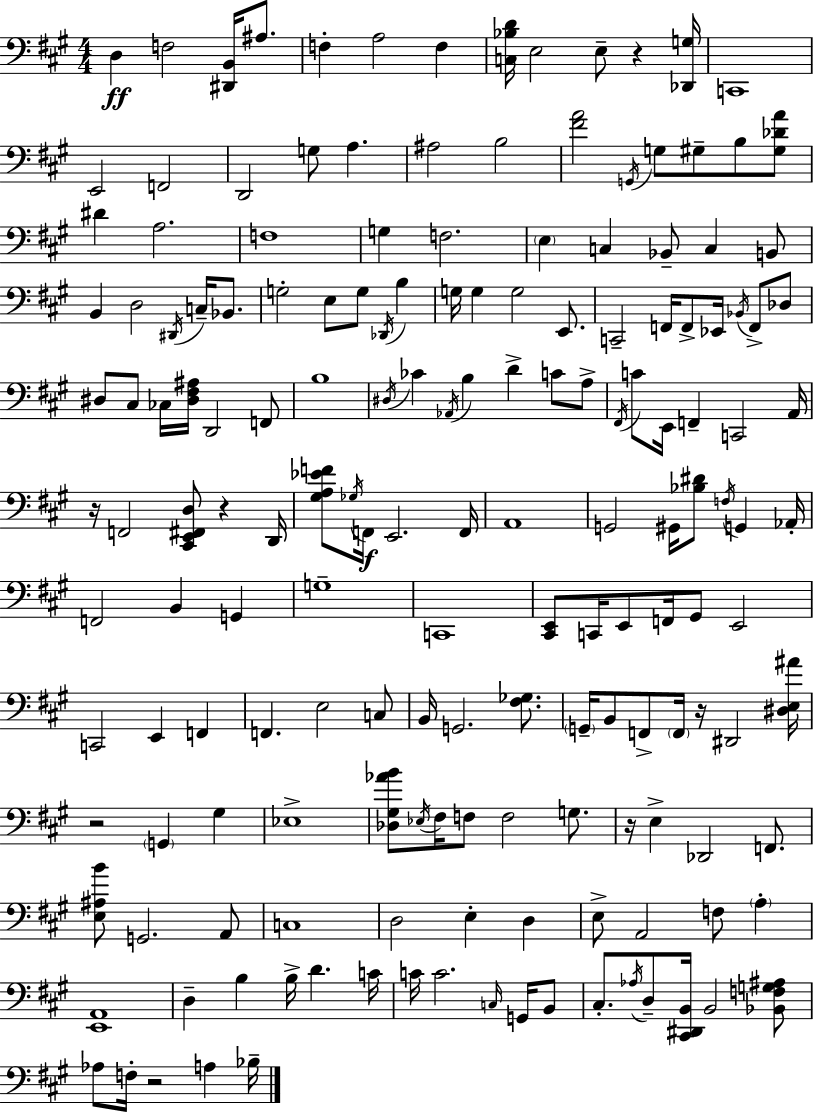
X:1
T:
M:4/4
L:1/8
K:A clef=bass
!ff!D,2 =F,4 [^D,,B,,]/2 ^A,3/2 | .=F,2 A,4 =F,2 | [=C,_B,D]/2 E,4 !tenuto!E, z2 [_D,,=G,]/2 | =C,,8 |
E,,4 =F,,4 | D,,4 =G, A,3 | ^A,4 B,4 | [FA]4 {/=G,,/2} =G, !tenuto!^G, B, [^G,_DA] |
^D2 A,6 | =F,8 | =G,2 =F,6 | E,2 =C,2 !tenuto!_B,, =C,2 =B,, |
B,,2 D,4 {/^D,,/2} !tenuto!=C,/2 _B,,3/2 | .=G,4 E, =G, {/_D,,/2} B,2 | =G,/2 =G,2 =G,4 E,,3/2 | !tenuto!=C,,4 =F,,/2 !accent!=F,, _E,,/2 {/_B,,/2} !accent!=F,, _D, |
^D, C, _C,/2 [^D,F,^A,]/2 =D,,4 =F,, | B,8 | {/^D,/2} _C2 {/_A,,/2} B,2 !accent!=D2 =C !accent!=A, | {/F,,/2} =C E,,/2 !tenuto!=F,,2 =C,,4 A,,/2 |
z/2 =F,,4 [C,,E,,^F,,D,] z2 D,,/2 | [G,A,_E=F] {/_G,/2} !f!=F,,/2 =E,,6 =F,,/2 | A,,8 | =G,,4 ^G,,/2 [_B,^D] {/=F,/2} =G,,2 ._A,,/2 |
=F,,4 B,,2 =G,,2 | !tenuto!=G,8 | =C,,8 | [C,,E,,] =C,,/2 E,, =F,,/2 G,, E,,4 |
=C,,4 E,,2 =F,,2 | =F,,3 E,4 =C, | B,,/2 =G,,6 [F,_G,]3/2 | !tenuto!=G,,/2 B,, !accent!=F,, =F,,/2 z/2 ^D,,4 [^D,E,^A]/2 |
z4 =G,,2 ^G,2 | !accent!_E,8 | [_D,G,_AB] {/_E,/2} F,/2 =F, =F,4 =G,3/2 | z/2 !accent!E,2 _D,,4 =F,,3/2 |
[E,^A,B] =G,,6 =A,, | =C,8 | D,4 .E,2 D,2 | !accent!E, A,,4 =F, .A,2 |
[E,,A,,]8 | !tenuto!D,2 B,2 !accent!B,/2 D3 =C/2 | =C/2 =C6 {=C,/2} =G,,/2 B,, | .C,3/2 {/_A,/2} !tenuto!D, [C,,^D,,B,,]/2 B,,4 [_B,,=F,=G,^A,] |
_A, .=F,/2 z4 =A,2 !tenuto!_B,/2 |]